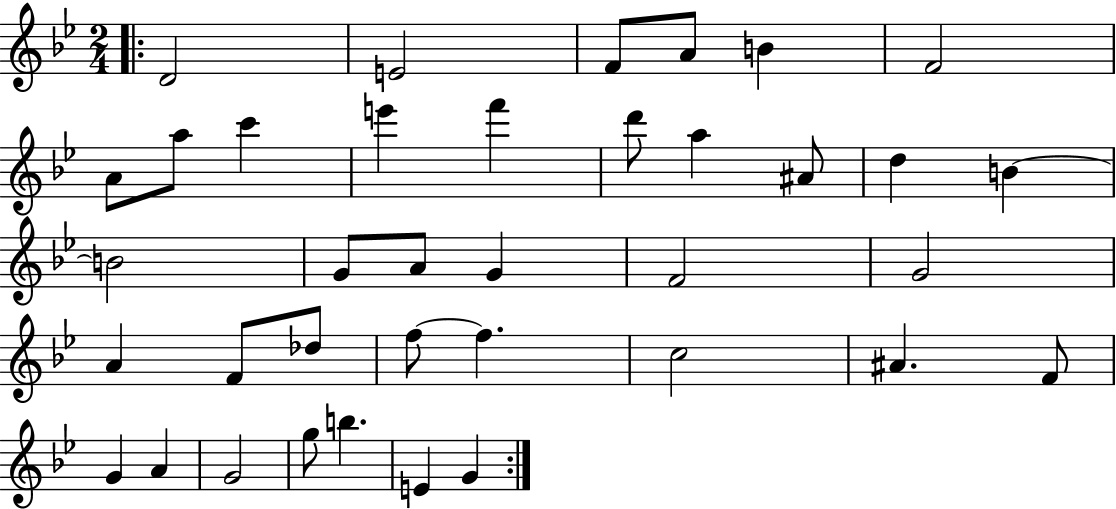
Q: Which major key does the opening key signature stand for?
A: Bb major